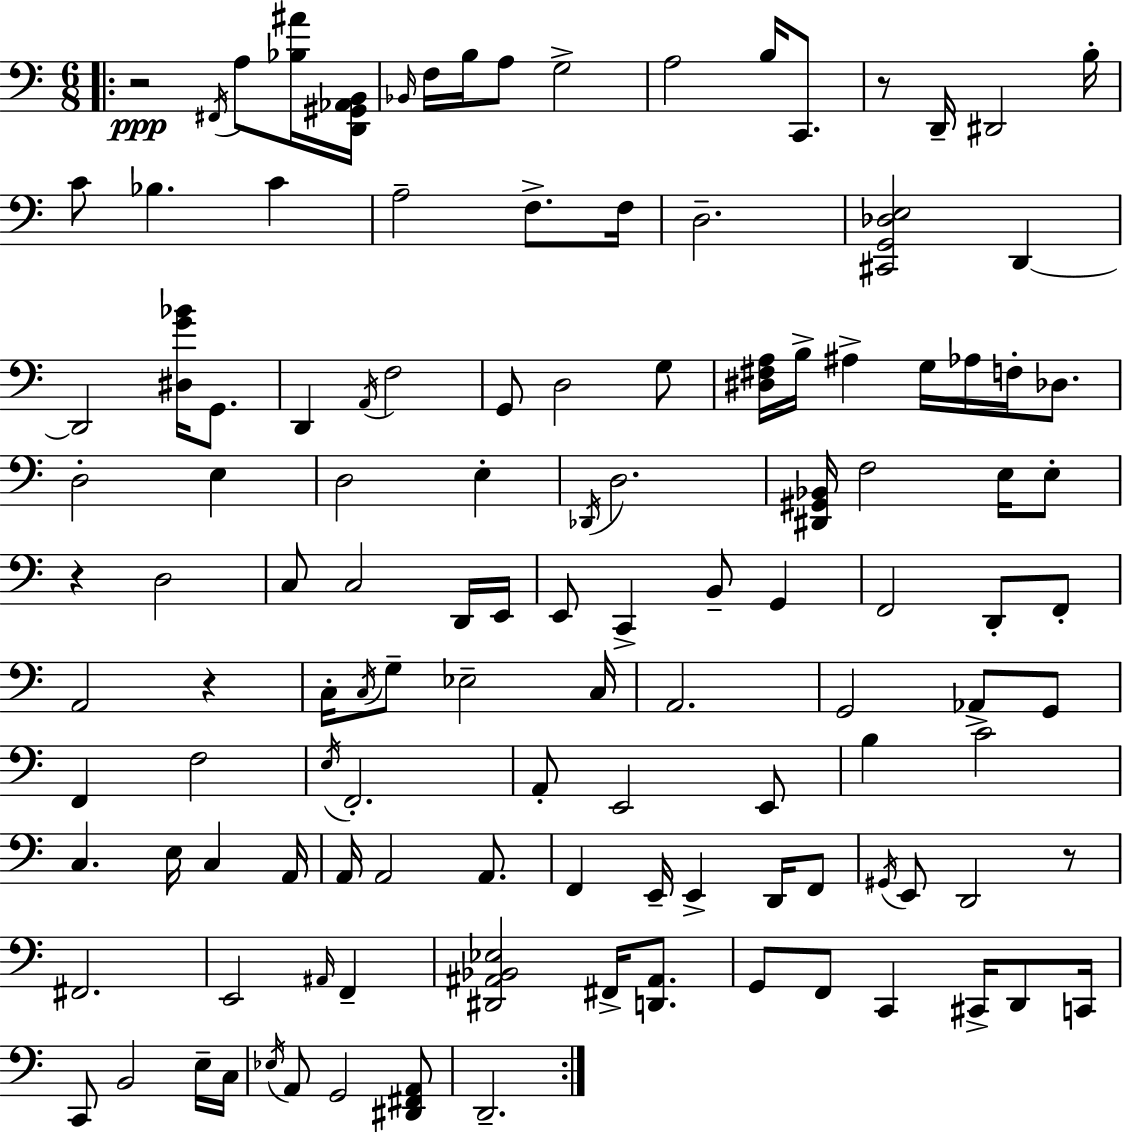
X:1
T:
M:6/8
L:1/8
K:C clef=bass
|: !ppp!z4 {/^F,,/2} A, [_B,^A]/2 [D,,^G,,_A,,=B,,]/2 | {_B,,/2} F,/2 =B,/2 A, !accent!G,4 | A,4 B,/2 C,,3/2 | z !tenuto!D,,/2 ^D,,4 .B,/2 |
C _B,3 C2 | !tenuto!A,4 !accent!F,3/2 F,/2 | !tenuto!D,6 | [^C,,G,,_D,E,]4 =D,,2- |
D,,4 [^D,G_B]/2 G,,3/2 | D,,2 {/A,,/2} F,4 | G,, D,4 G, | [^D,^F,A,]/2 !accent!B,/2 !accent!^A,2 G,/2 _A,/2 .=F,/2 _D,3/2 |
.D,4 E,2 | D,4 .E,2 | {/_D,,/2} =D,6 | [^D,,^G,,_B,,]/2 F,4 E,/2 .E, |
z2 D,4 | C, C,4 D,,/2 E,,/2 | E,, !accent!C,,2 !tenuto!B,, G,,2 | F,,4 .D,, .F,, |
A,,4 z2 | .C,/2 {/C,/2} !tenuto!G, !tenuto!_E,4 C,/2 | A,,6 | G,,4 !accent!_A,, G,, |
F,,2 F,4 | {/E,/2} .F,,6 | .A,, E,,4 E,, | B,2 C4 |
C,3 E,/2 C,2 A,,/2 | A,,/2 A,,4 A,,3/2 | F,,2 !tenuto!E,,/2 !accent!E,,2 D,,/2 F,, | {/^G,,/2} E,, D,,4 z |
^F,,6 | E,,4 {^A,,/2} !tenuto!F,,2 | [^D,,^A,,_B,,_E,]4 !accent!^F,,/2 [=D,,^A,,]3/2 | G,, F,, C,,2 !accent!^C,,/2 D,, =C,,/2 |
C,, B,,4 !tenuto!E,/2 C,/2 | {/_E,/2} A,, G,,4 [^D,,^F,,A,,] | !tenuto!D,,6 :|